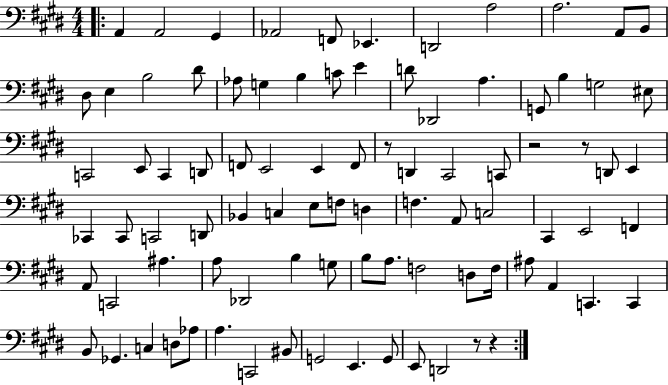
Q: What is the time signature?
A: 4/4